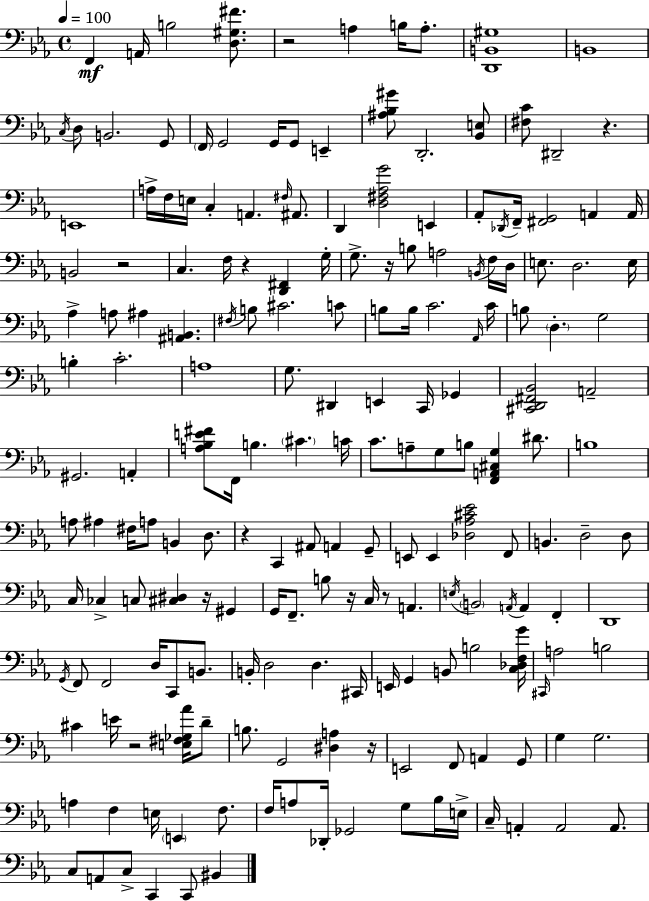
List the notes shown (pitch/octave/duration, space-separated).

F2/q A2/s B3/h [D3,G#3,F#4]/e. R/h A3/q B3/s A3/e. [D2,B2,G#3]/w B2/w {C3/s} D3/e B2/h. G2/e F2/s G2/h G2/s G2/e E2/q [A#3,Bb3,G#4]/e D2/h. [Bb2,E3]/e [F#3,C4]/e D#2/h R/q. E2/w A3/s F3/s E3/s C3/q A2/q. {F#3/s} A#2/e. D2/q [D3,F#3,Ab3,G4]/h E2/q Ab2/e {Db2/s} F2/s [F#2,G2]/h A2/q A2/s B2/h R/h C3/q. F3/s R/q [D2,F#2]/q G3/s G3/e. R/s B3/e A3/h {B2/s} F3/s D3/s E3/e. D3/h. E3/s Ab3/q A3/e A#3/q [A#2,B2]/q. {F#3/s} B3/e C#4/h. C4/e B3/e B3/s C4/h. {Ab2/s} C4/s B3/e D3/q. G3/h B3/q C4/h. A3/w G3/e. D#2/q E2/q C2/s Gb2/q [C#2,D2,F#2,Bb2]/h A2/h G#2/h. A2/q [A3,Bb3,E4,F#4]/e F2/s B3/q. C#4/q. C4/s C4/e. A3/e G3/e B3/e [F2,A2,C#3,G3]/q D#4/e. B3/w A3/e A#3/q F#3/s A3/e B2/q D3/e. R/q C2/q A#2/e A2/q G2/e E2/e E2/q [Db3,Ab3,C#4,Eb4]/h F2/e B2/q. D3/h D3/e C3/s Cb3/q C3/e [C#3,D#3]/q R/s G#2/q G2/s F2/e. B3/e R/s C3/s R/e A2/q. {E3/s} B2/h {A2/s} A2/q F2/q D2/w {G2/s} F2/e F2/h D3/s C2/e B2/e. B2/s D3/h D3/q. C#2/s E2/s G2/q B2/e B3/h [C3,Db3,F3,G4]/s {C#2/s} A3/h B3/h C#4/q E4/s R/h [E3,F#3,Gb3,Ab4]/s D4/e B3/e. G2/h [D#3,A3]/q R/s E2/h F2/e A2/q G2/e G3/q G3/h. A3/q F3/q E3/s E2/q F3/e. F3/s A3/e Db2/s Gb2/h G3/e Bb3/s E3/s C3/s A2/q A2/h A2/e. C3/e A2/e C3/e C2/q C2/e B#2/q